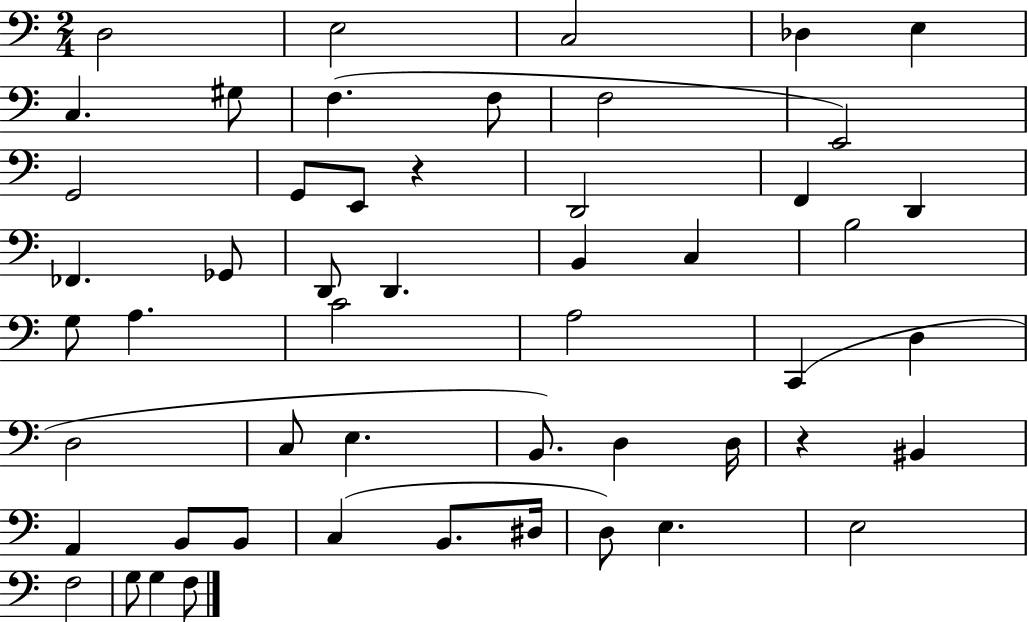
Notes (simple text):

D3/h E3/h C3/h Db3/q E3/q C3/q. G#3/e F3/q. F3/e F3/h E2/h G2/h G2/e E2/e R/q D2/h F2/q D2/q Fb2/q. Gb2/e D2/e D2/q. B2/q C3/q B3/h G3/e A3/q. C4/h A3/h C2/q D3/q D3/h C3/e E3/q. B2/e. D3/q D3/s R/q B#2/q A2/q B2/e B2/e C3/q B2/e. D#3/s D3/e E3/q. E3/h F3/h G3/e G3/q F3/e